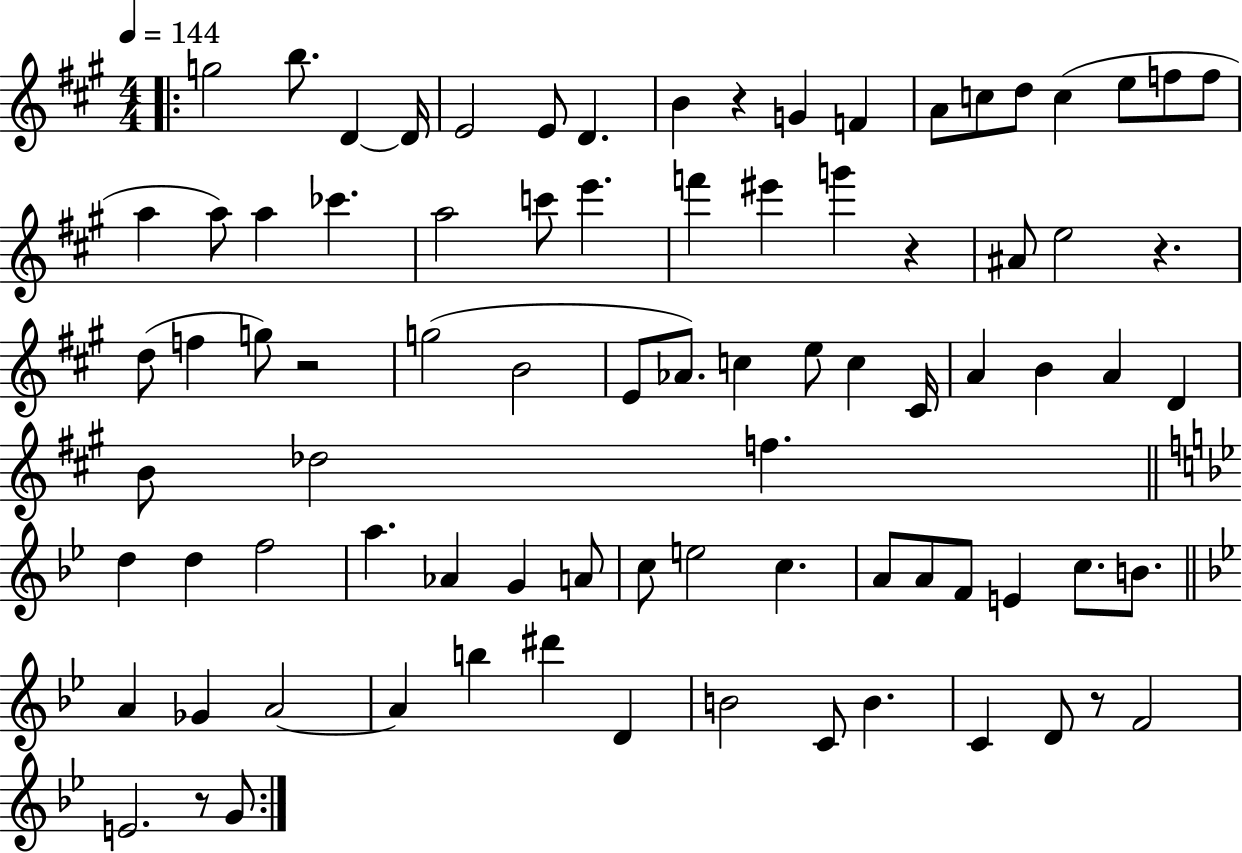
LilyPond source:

{
  \clef treble
  \numericTimeSignature
  \time 4/4
  \key a \major
  \tempo 4 = 144
  \repeat volta 2 { \bar ".|:" g''2 b''8. d'4~ d'16 | e'2 e'8 d'4. | b'4 r4 g'4 f'4 | a'8 c''8 d''8 c''4( e''8 f''8 f''8 | \break a''4 a''8) a''4 ces'''4. | a''2 c'''8 e'''4. | f'''4 eis'''4 g'''4 r4 | ais'8 e''2 r4. | \break d''8( f''4 g''8) r2 | g''2( b'2 | e'8 aes'8.) c''4 e''8 c''4 cis'16 | a'4 b'4 a'4 d'4 | \break b'8 des''2 f''4. | \bar "||" \break \key bes \major d''4 d''4 f''2 | a''4. aes'4 g'4 a'8 | c''8 e''2 c''4. | a'8 a'8 f'8 e'4 c''8. b'8. | \break \bar "||" \break \key bes \major a'4 ges'4 a'2~ | a'4 b''4 dis'''4 d'4 | b'2 c'8 b'4. | c'4 d'8 r8 f'2 | \break e'2. r8 g'8 | }
}